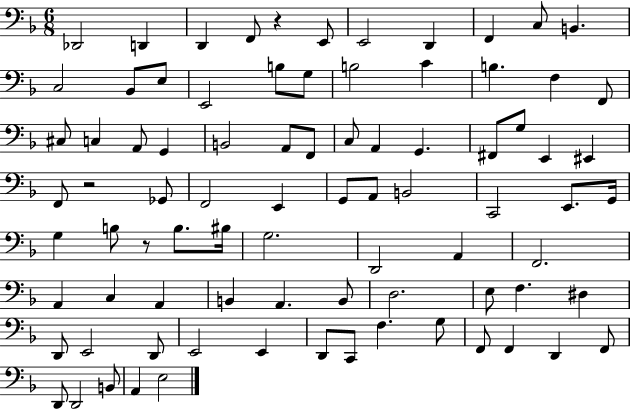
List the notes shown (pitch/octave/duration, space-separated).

Db2/h D2/q D2/q F2/e R/q E2/e E2/h D2/q F2/q C3/e B2/q. C3/h Bb2/e E3/e E2/h B3/e G3/e B3/h C4/q B3/q. F3/q F2/e C#3/e C3/q A2/e G2/q B2/h A2/e F2/e C3/e A2/q G2/q. F#2/e G3/e E2/q E#2/q F2/e R/h Gb2/e F2/h E2/q G2/e A2/e B2/h C2/h E2/e. G2/s G3/q B3/e R/e B3/e. B#3/s G3/h. D2/h A2/q F2/h. A2/q C3/q A2/q B2/q A2/q. B2/e D3/h. E3/e F3/q. D#3/q D2/e E2/h D2/e E2/h E2/q D2/e C2/e F3/q. G3/e F2/e F2/q D2/q F2/e D2/e D2/h B2/e A2/q E3/h